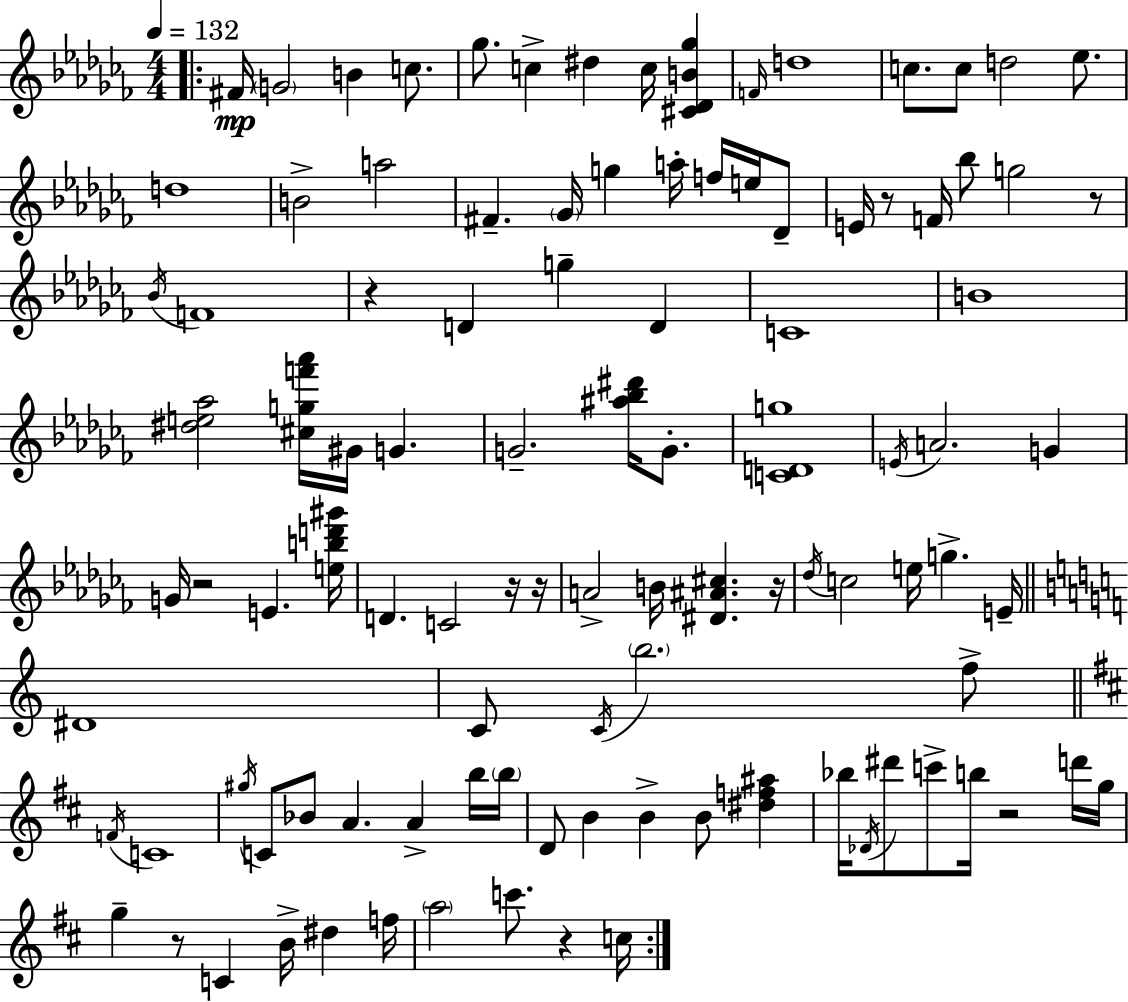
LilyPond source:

{
  \clef treble
  \numericTimeSignature
  \time 4/4
  \key aes \minor
  \tempo 4 = 132
  \repeat volta 2 { \bar ".|:" fis'16\mp \parenthesize g'2 b'4 c''8. | ges''8. c''4-> dis''4 c''16 <cis' des' b' ges''>4 | \grace { f'16 } d''1 | c''8. c''8 d''2 ees''8. | \break d''1 | b'2-> a''2 | fis'4.-- \parenthesize ges'16 g''4 a''16-. f''16 e''16 des'8-- | e'16 r8 f'16 bes''8 g''2 r8 | \break \acciaccatura { bes'16 } f'1 | r4 d'4 g''4-- d'4 | c'1 | b'1 | \break <dis'' e'' aes''>2 <cis'' g'' f''' aes'''>16 gis'16 g'4. | g'2.-- <ais'' bes'' dis'''>16 g'8.-. | <c' d' g''>1 | \acciaccatura { e'16 } a'2. g'4 | \break g'16 r2 e'4. <e'' b'' d''' gis'''>16 | d'4. c'2 r16 r16 | a'2-> b'16 <dis' ais' cis''>4. r16 | \acciaccatura { des''16 } c''2 e''16 g''4.-> e'16-- | \break \bar "||" \break \key c \major dis'1 | c'8 \acciaccatura { c'16 } \parenthesize b''2. f''8-> | \bar "||" \break \key d \major \acciaccatura { f'16 } c'1 | \acciaccatura { gis''16 } c'8 bes'8 a'4. a'4-> b''16 \parenthesize b''16 | d'8 b'4 b'4-> b'8 <dis'' f'' ais''>4 | bes''16 \acciaccatura { des'16 } dis'''8 c'''8-> b''16 r2 d'''16 g''16 | \break g''4-- r8 c'4 b'16-> dis''4 f''16 | \parenthesize a''2 c'''8. r4 c''16 | }
}